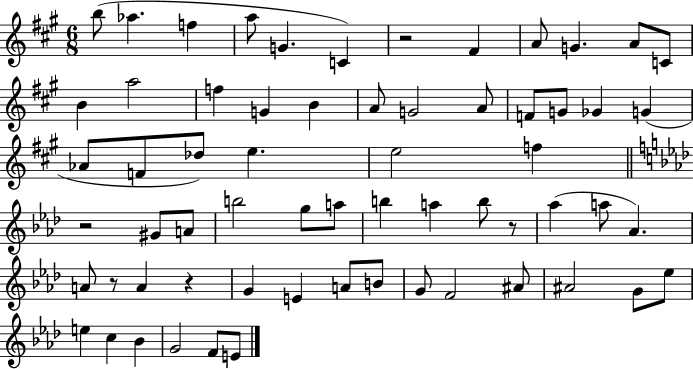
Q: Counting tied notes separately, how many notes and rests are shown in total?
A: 63